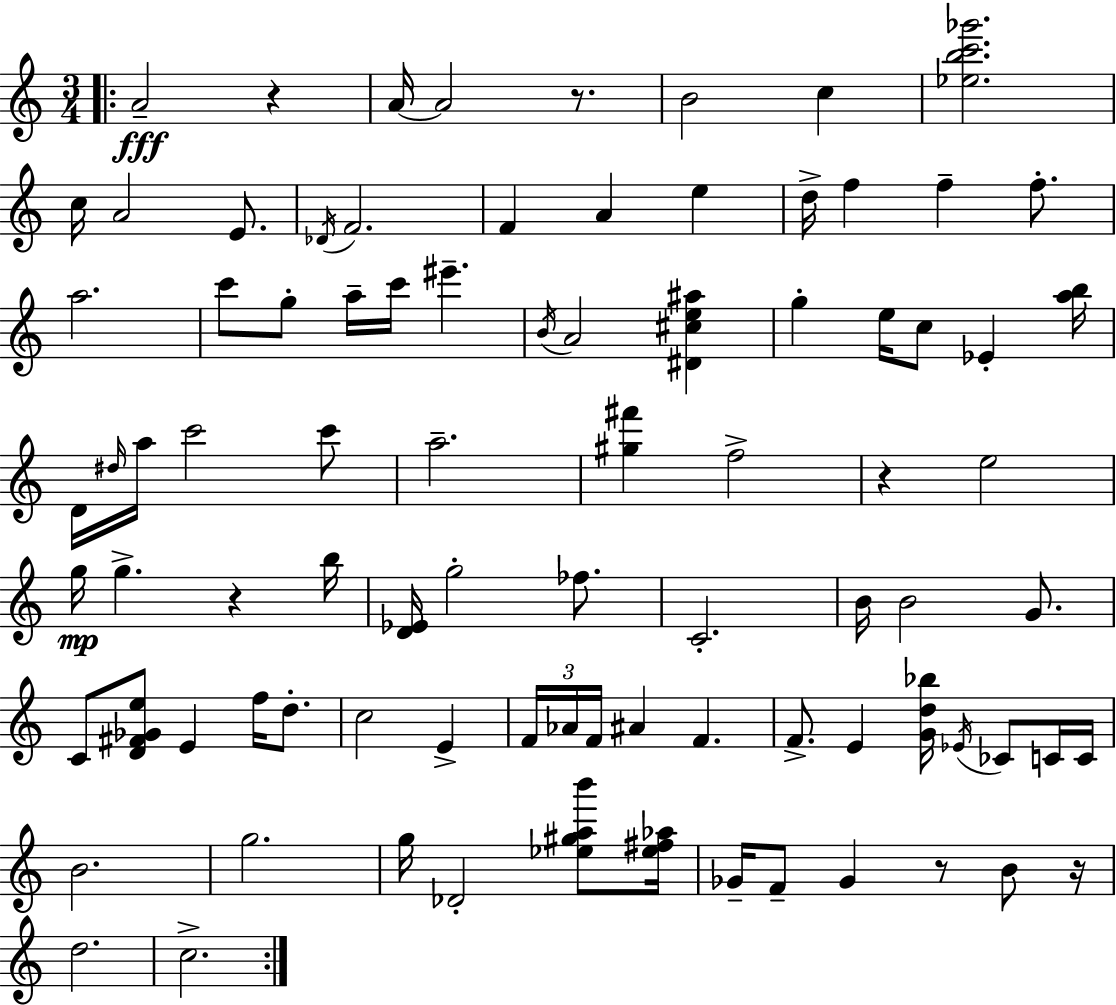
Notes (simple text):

A4/h R/q A4/s A4/h R/e. B4/h C5/q [Eb5,B5,C6,Gb6]/h. C5/s A4/h E4/e. {Db4/s} F4/h. F4/q A4/q E5/q D5/s F5/q F5/q F5/e. A5/h. C6/e G5/e A5/s C6/s E#6/q. {B4/s} A4/h [D#4,C#5,E5,A#5]/q G5/q E5/s C5/e Eb4/q [A5,B5]/s D4/s {D#5/s} A5/s C6/h C6/e A5/h. [G#5,F#6]/q F5/h R/q E5/h G5/s G5/q. R/q B5/s [D4,Eb4]/s G5/h Fb5/e. C4/h. B4/s B4/h G4/e. C4/e [D4,F#4,Gb4,E5]/e E4/q F5/s D5/e. C5/h E4/q 3(F4/s Ab4/s F4/s) A#4/q F4/q. F4/e. E4/q [G4,D5,Bb5]/s {Eb4/s} Cb4/e C4/s C4/s B4/h. G5/h. G5/s Db4/h [Eb5,G#5,A5,B6]/e [Eb5,F#5,Ab5]/s Gb4/s F4/e Gb4/q R/e B4/e R/s D5/h. C5/h.